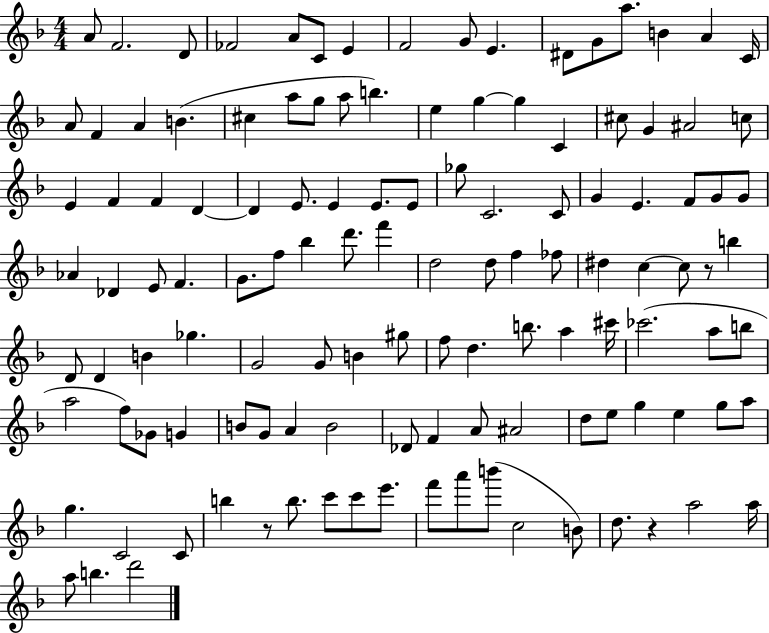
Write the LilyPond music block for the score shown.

{
  \clef treble
  \numericTimeSignature
  \time 4/4
  \key f \major
  a'8 f'2. d'8 | fes'2 a'8 c'8 e'4 | f'2 g'8 e'4. | dis'8 g'8 a''8. b'4 a'4 c'16 | \break a'8 f'4 a'4 b'4.( | cis''4 a''8 g''8 a''8 b''4.) | e''4 g''4~ g''4 c'4 | cis''8 g'4 ais'2 c''8 | \break e'4 f'4 f'4 d'4~ | d'4 e'8. e'4 e'8. e'8 | ges''8 c'2. c'8 | g'4 e'4. f'8 g'8 g'8 | \break aes'4 des'4 e'8 f'4. | g'8. f''8 bes''4 d'''8. f'''4 | d''2 d''8 f''4 fes''8 | dis''4 c''4~ c''8 r8 b''4 | \break d'8 d'4 b'4 ges''4. | g'2 g'8 b'4 gis''8 | f''8 d''4. b''8. a''4 cis'''16 | ces'''2.( a''8 b''8 | \break a''2 f''8) ges'8 g'4 | b'8 g'8 a'4 b'2 | des'8 f'4 a'8 ais'2 | d''8 e''8 g''4 e''4 g''8 a''8 | \break g''4. c'2 c'8 | b''4 r8 b''8. c'''8 c'''8 e'''8. | f'''8 a'''8 b'''8( c''2 b'8) | d''8. r4 a''2 a''16 | \break a''8 b''4. d'''2 | \bar "|."
}